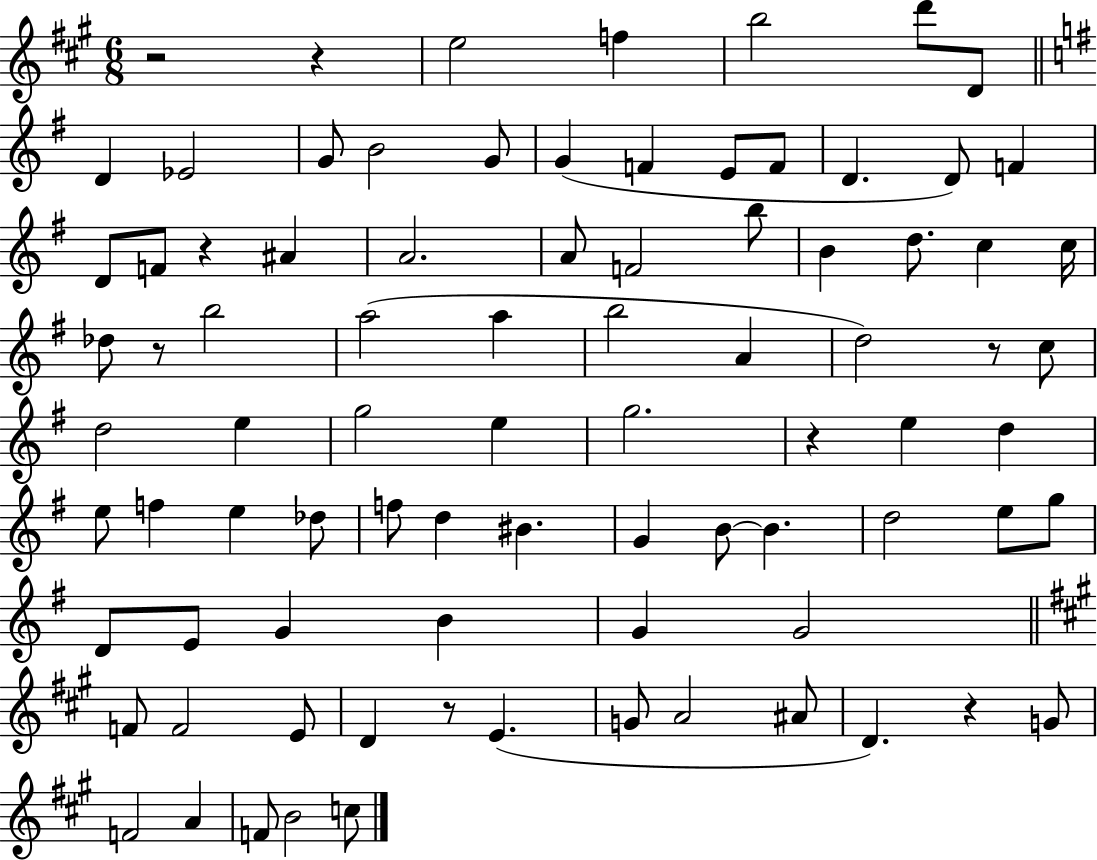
R/h R/q E5/h F5/q B5/h D6/e D4/e D4/q Eb4/h G4/e B4/h G4/e G4/q F4/q E4/e F4/e D4/q. D4/e F4/q D4/e F4/e R/q A#4/q A4/h. A4/e F4/h B5/e B4/q D5/e. C5/q C5/s Db5/e R/e B5/h A5/h A5/q B5/h A4/q D5/h R/e C5/e D5/h E5/q G5/h E5/q G5/h. R/q E5/q D5/q E5/e F5/q E5/q Db5/e F5/e D5/q B#4/q. G4/q B4/e B4/q. D5/h E5/e G5/e D4/e E4/e G4/q B4/q G4/q G4/h F4/e F4/h E4/e D4/q R/e E4/q. G4/e A4/h A#4/e D4/q. R/q G4/e F4/h A4/q F4/e B4/h C5/e